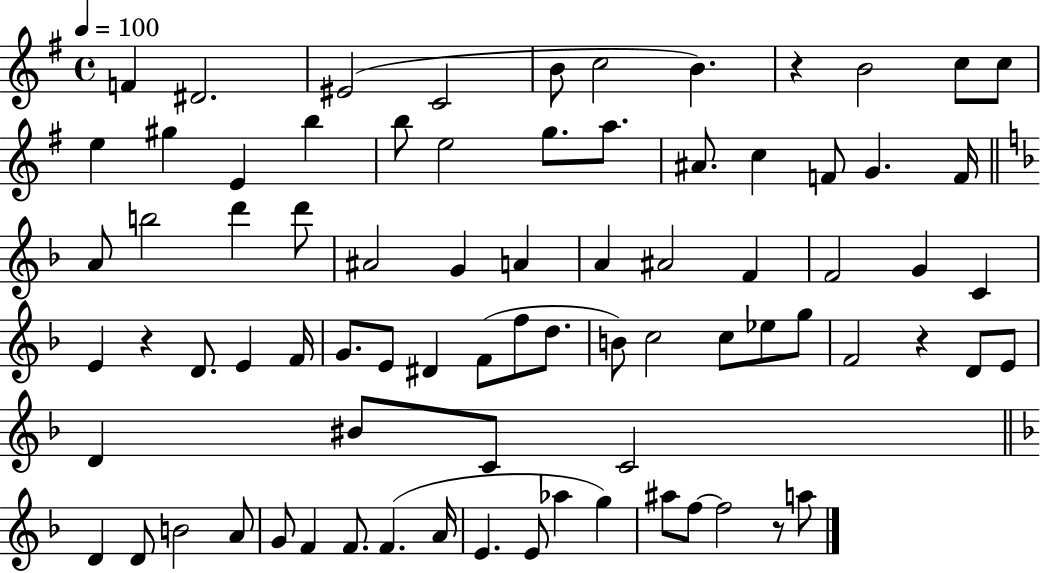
F4/q D#4/h. E#4/h C4/h B4/e C5/h B4/q. R/q B4/h C5/e C5/e E5/q G#5/q E4/q B5/q B5/e E5/h G5/e. A5/e. A#4/e. C5/q F4/e G4/q. F4/s A4/e B5/h D6/q D6/e A#4/h G4/q A4/q A4/q A#4/h F4/q F4/h G4/q C4/q E4/q R/q D4/e. E4/q F4/s G4/e. E4/e D#4/q F4/e F5/e D5/e. B4/e C5/h C5/e Eb5/e G5/e F4/h R/q D4/e E4/e D4/q B#4/e C4/e C4/h D4/q D4/e B4/h A4/e G4/e F4/q F4/e. F4/q. A4/s E4/q. E4/e Ab5/q G5/q A#5/e F5/e F5/h R/e A5/e